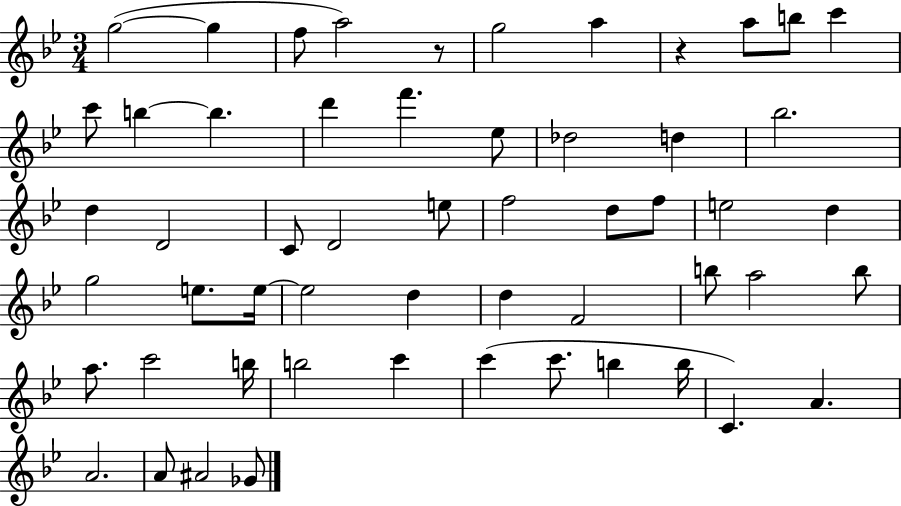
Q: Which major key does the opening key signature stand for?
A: Bb major